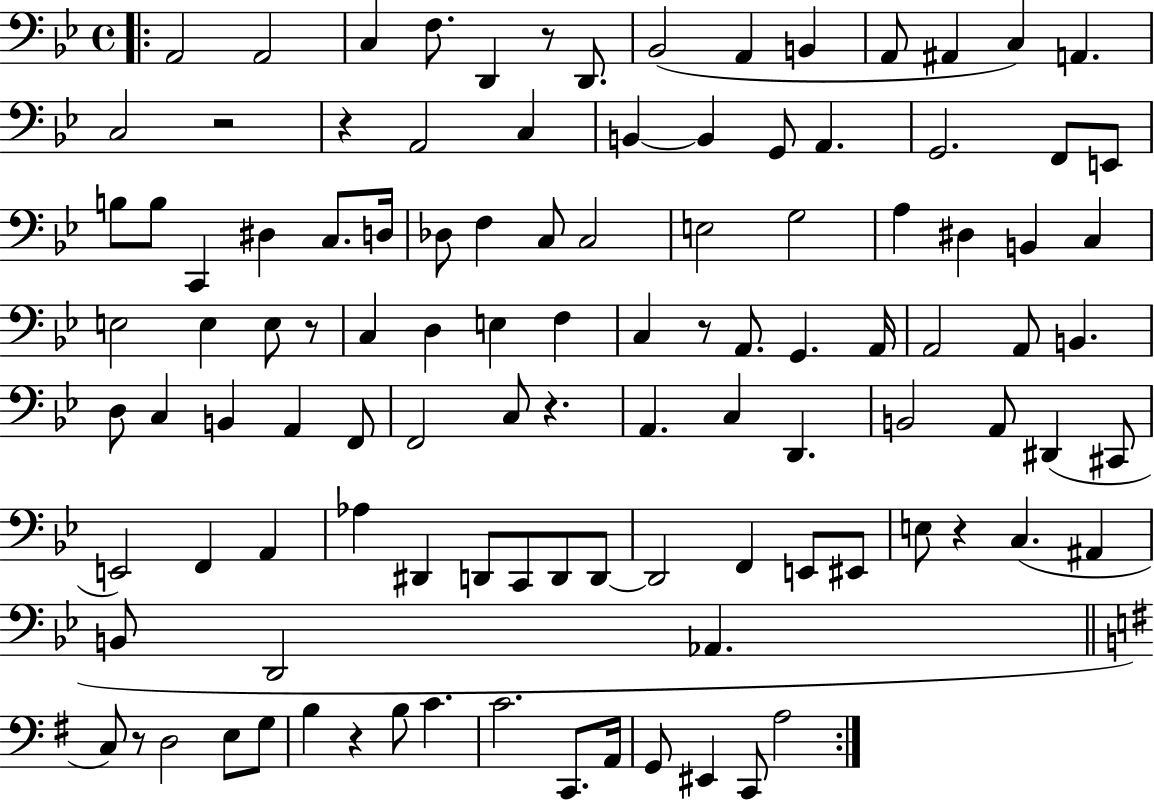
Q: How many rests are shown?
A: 9